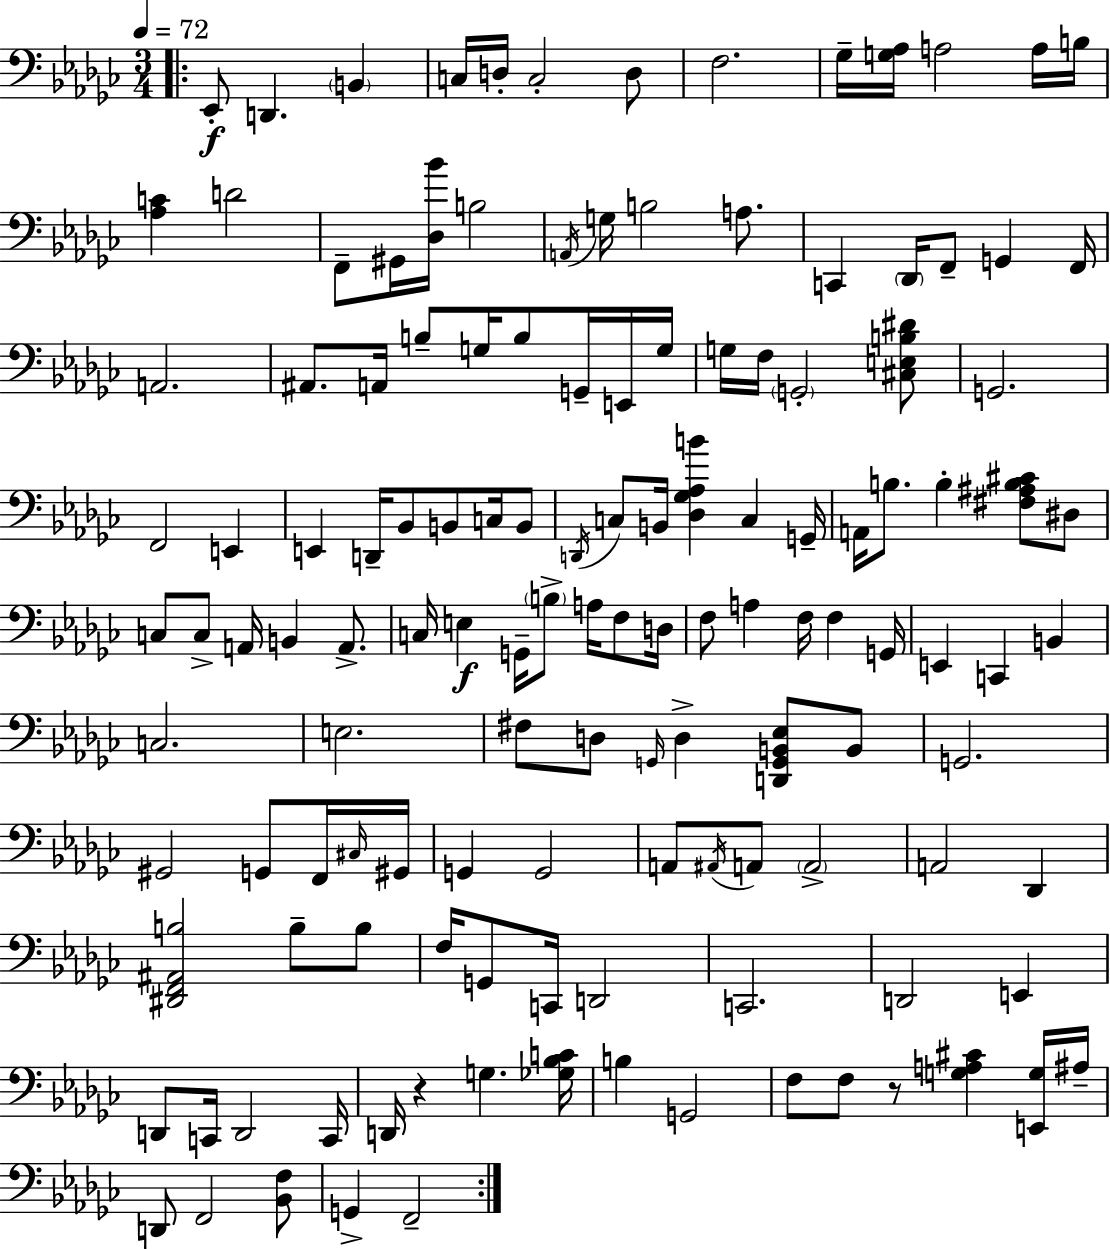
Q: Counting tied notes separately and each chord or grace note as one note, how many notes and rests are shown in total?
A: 134